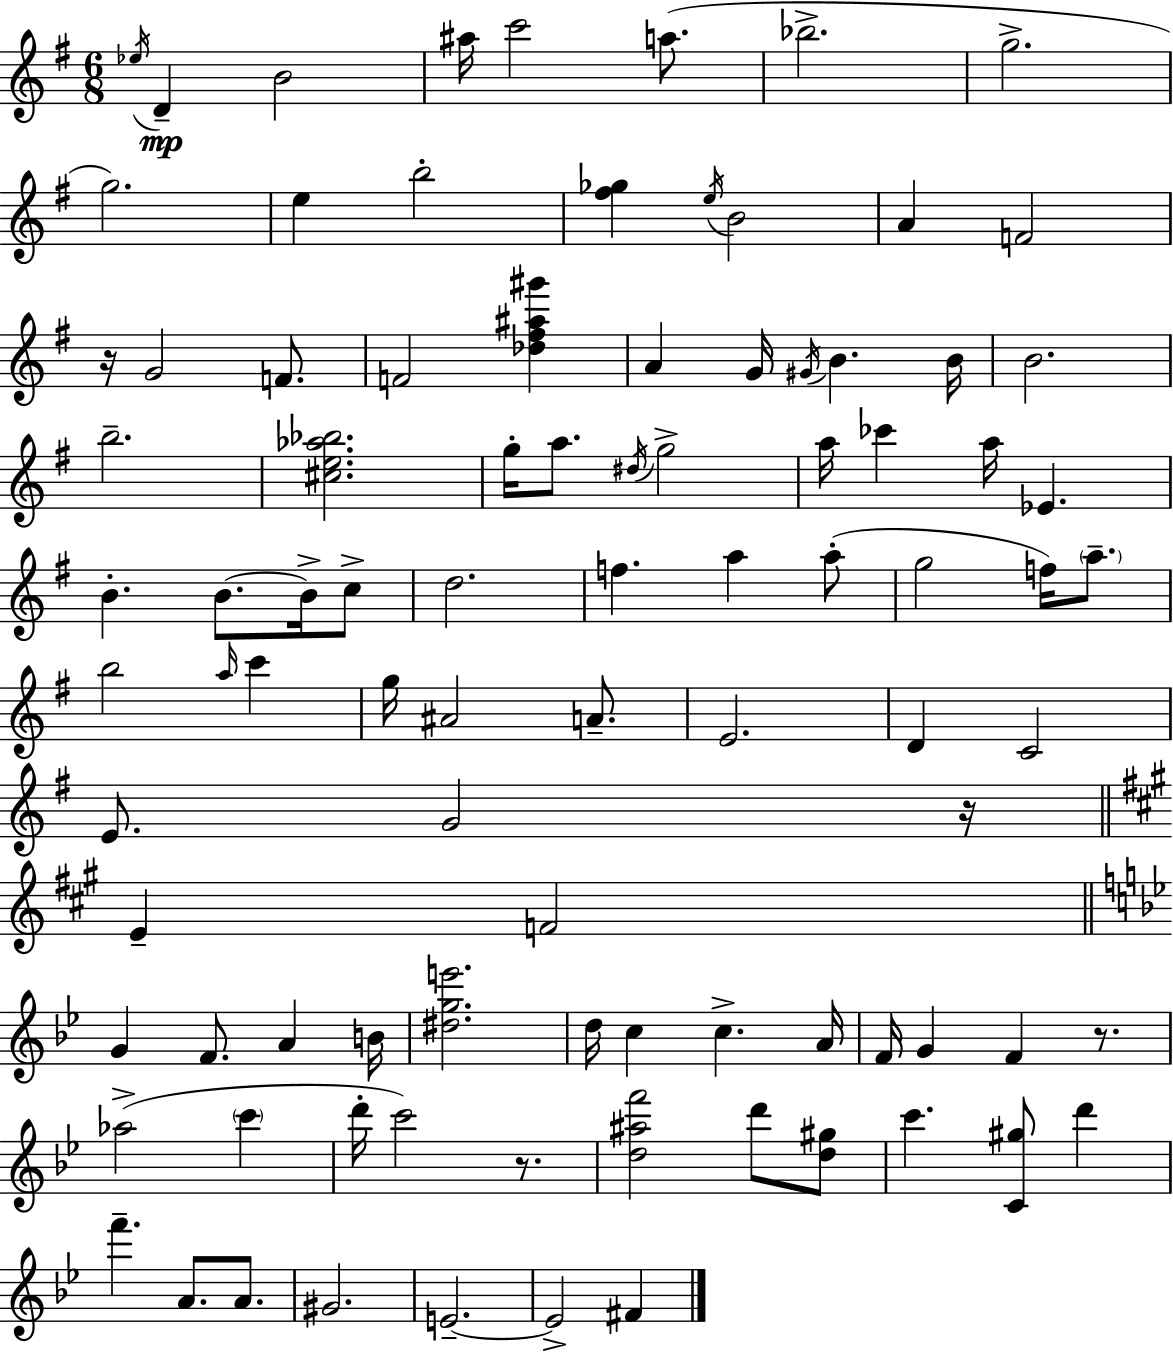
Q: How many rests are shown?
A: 4